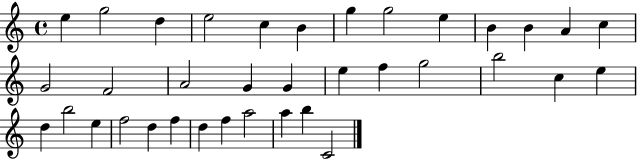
X:1
T:
M:C
L:1/8
K:C
e2 g4 d2 | e4 c2 B2 | g2 g4 e2 | B2 B2 A2 c2 |
G4 F4 | A4 G2 G2 | e2 f2 g4 | b4 c2 e2 |
d2 b4 e2 | f4 d2 f2 | d2 f2 a4 | a2 b2 C4 |]